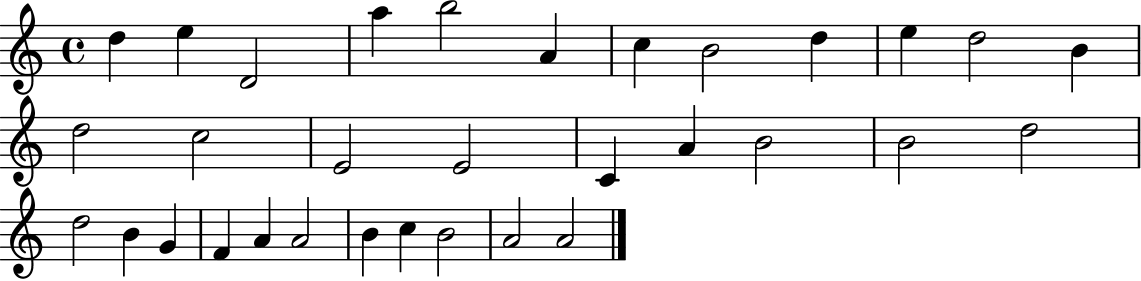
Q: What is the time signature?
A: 4/4